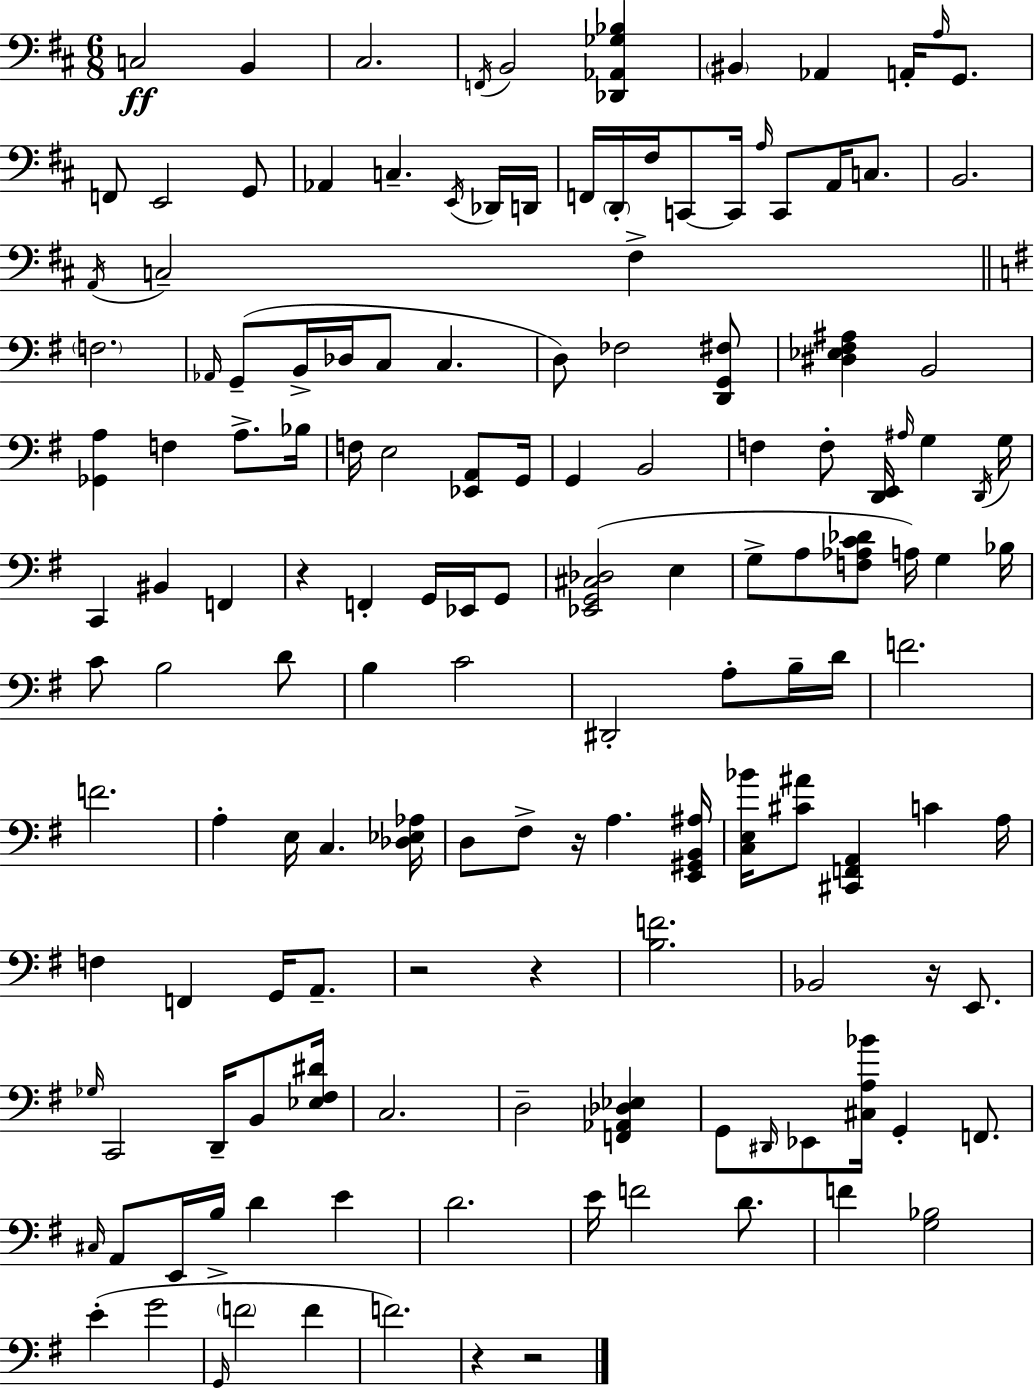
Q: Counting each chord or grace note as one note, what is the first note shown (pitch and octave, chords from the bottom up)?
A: C3